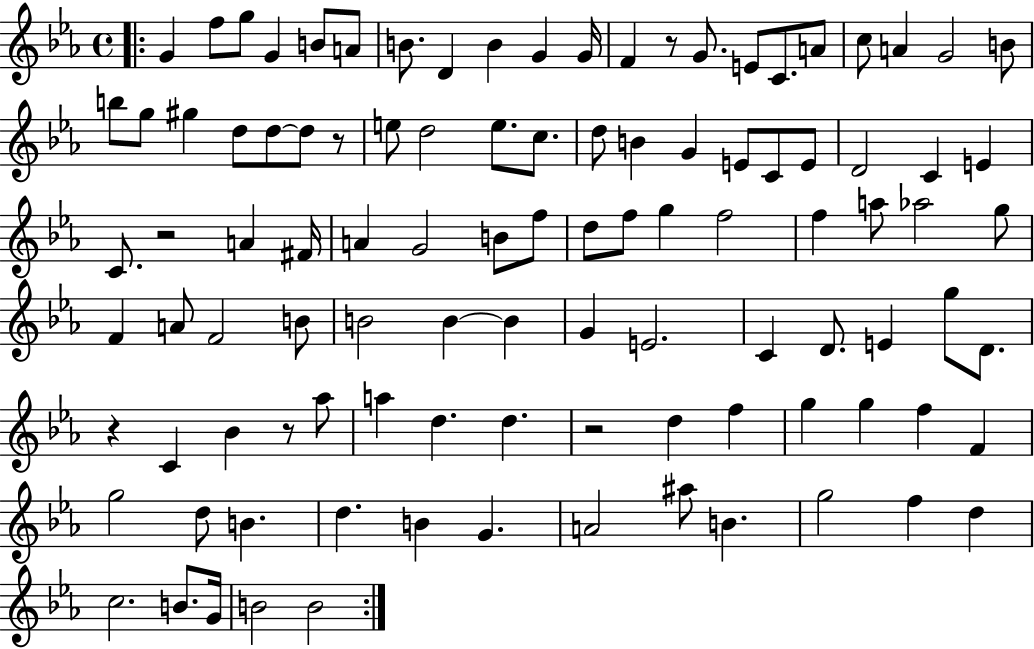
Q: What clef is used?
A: treble